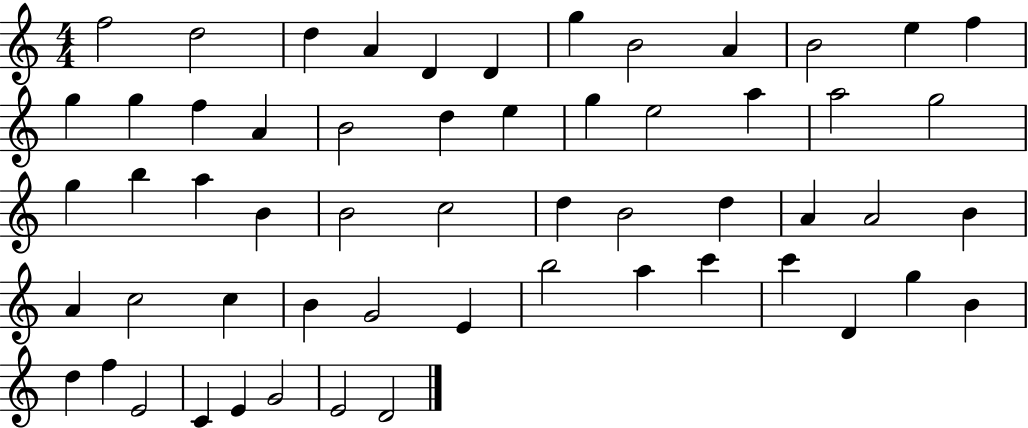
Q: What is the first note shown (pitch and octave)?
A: F5